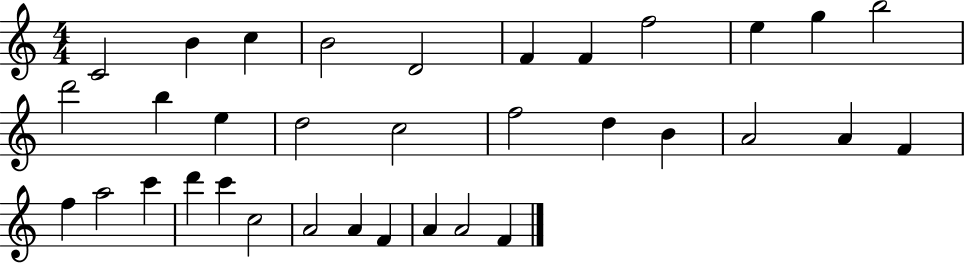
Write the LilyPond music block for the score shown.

{
  \clef treble
  \numericTimeSignature
  \time 4/4
  \key c \major
  c'2 b'4 c''4 | b'2 d'2 | f'4 f'4 f''2 | e''4 g''4 b''2 | \break d'''2 b''4 e''4 | d''2 c''2 | f''2 d''4 b'4 | a'2 a'4 f'4 | \break f''4 a''2 c'''4 | d'''4 c'''4 c''2 | a'2 a'4 f'4 | a'4 a'2 f'4 | \break \bar "|."
}